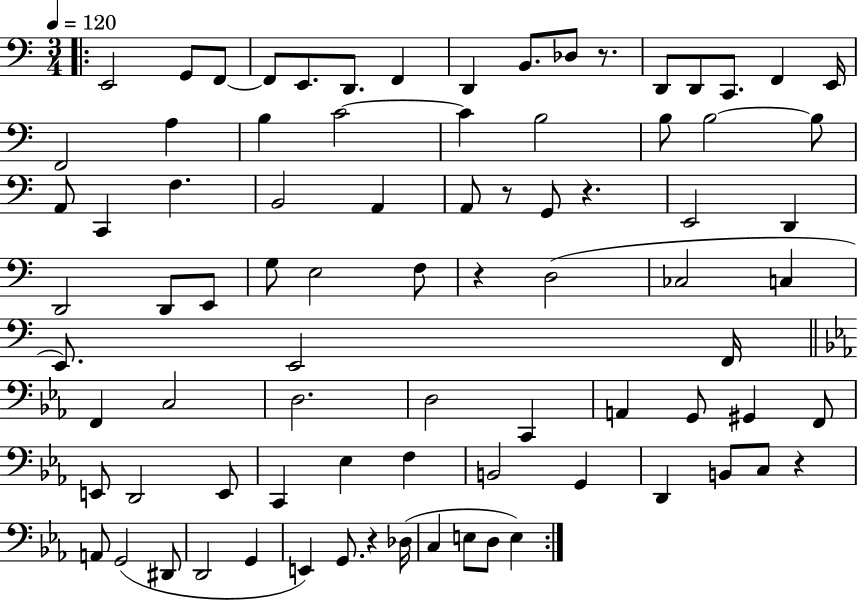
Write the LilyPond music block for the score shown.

{
  \clef bass
  \numericTimeSignature
  \time 3/4
  \key c \major
  \tempo 4 = 120
  \repeat volta 2 { \bar ".|:" e,2 g,8 f,8~ | f,8 e,8. d,8. f,4 | d,4 b,8. des8 r8. | d,8 d,8 c,8. f,4 e,16 | \break f,2 a4 | b4 c'2~ | c'4 b2 | b8 b2~ b8 | \break a,8 c,4 f4. | b,2 a,4 | a,8 r8 g,8 r4. | e,2 d,4 | \break d,2 d,8 e,8 | g8 e2 f8 | r4 d2( | ces2 c4 | \break e,8.) e,2 f,16 | \bar "||" \break \key c \minor f,4 c2 | d2. | d2 c,4 | a,4 g,8 gis,4 f,8 | \break e,8 d,2 e,8 | c,4 ees4 f4 | b,2 g,4 | d,4 b,8 c8 r4 | \break a,8 g,2( dis,8 | d,2 g,4 | e,4) g,8. r4 des16( | c4 e8 d8 e4) | \break }
}